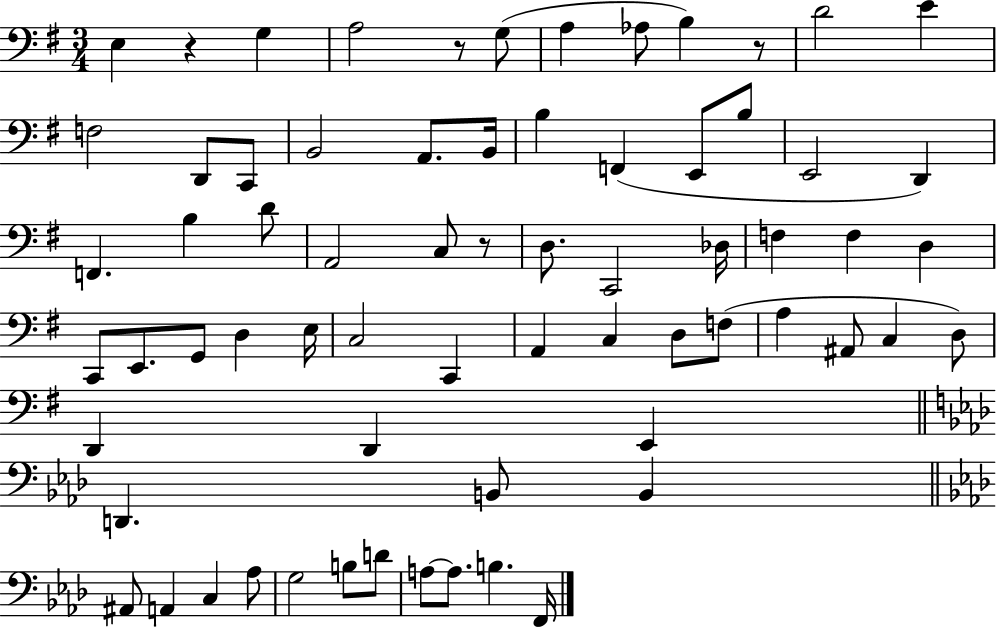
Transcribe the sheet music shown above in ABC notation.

X:1
T:
M:3/4
L:1/8
K:G clef=bass
E,2 z2 G,2 | A,4 z (G, | A,2 _A, B,2) z | D4 E2 |
=F,4 D,, C,, | B,,4 A,,3/2 B,,/2 | B,2 (=F,,2 E,, B, | E,,4 D,,2) |
=F,,3 B,2 D | A,,4 C, z | D,3/2 C,,4 _D,/2 | =F,2 =F,2 D,2 |
C,, E,,3/2 G,, D,2 E,/2 | C,4 C,,2 | A,,2 C,2 D, (=F, | A,2 ^A,, C,2 D,) |
D,,2 D,,2 E,,2 ||
K:Ab clef=bass
=D,,3 =B,, =B,,2 ||
K:Fm clef=bass
^A,, =A,,2 C,2 _A, | G,4 =B, =D | =A,- =A,3/2 =B,3 F,,/2 |]